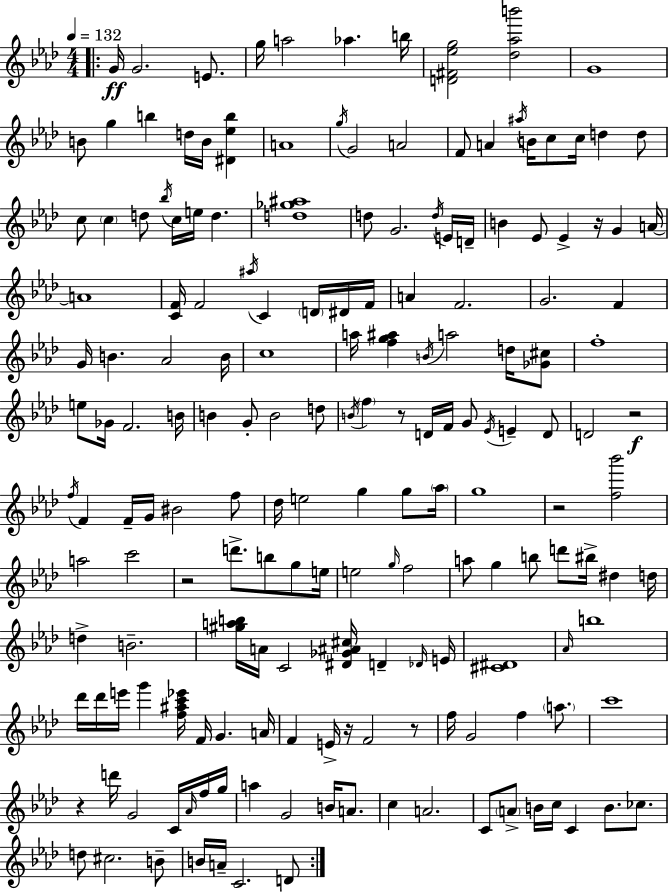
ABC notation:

X:1
T:
M:4/4
L:1/8
Q:1/4=132
K:Fm
|: !ff!G/2 G6 =E3/2 | g/2 =a4 _a3 =b/2 | [=D^Feg]4 [_da=b']4 | G8 |
=B g2 =b2 =d/2 =B/2 [^De=b]2 | =A8 | {/g/2} G4 =A4 | F =A2 {/^a/2} =B/2 c c/2 =d2 =d |
c c2 =d {/b/2} c/2 =e/2 =d3 | [=d_g^a]8 | =d G6 {/=d/2} =E/2 !tenuto!=D/2 | =B2 E !accent!E2 z/2 G2 =A/2- |
=A8 | [CF]/2 F4 {/^a/2} C2 =D/2 ^D/2 F/2 | =A2 F6 | G6 F2 |
G/2 =B3 A4 =B/2 | c8 | =a/2 [fg^a]2 {/=B/2} =a4 =d/2 [_G^c] | .f8 |
=e _G/2 F6 =B/2 | =B2 .G =B4 =d | {/=B/2} f2 z =D/2 F/2 G {/E/2} !tenuto!=E2 =D | =D4 !f!z4 |
{/f/2} F2 !tenuto!F/2 G/2 ^B4 f | d/2 =e4 g2 g a/2 | g8 | z4 [fb']4 |
=a4 c'4 | z4 !accent!=d'3/2 =b g =e/2 | =e4 {g/2} f4 | =a g2 =b =d' !accent!^b/2 ^d2 =d/2 |
!accent!=d2 !tenuto!=B6 | [^g=a=b]/2 =A/2 C4 [^D_G^A^c]/2 !tenuto!=D2 {_D/2} =E/2 | [^C^D]8 | {A/2} =b8 |
d'/2 d'/2 =e'/2 g'2 [f^ac'_e']/2 F/2 G3 =A/2 | F2 !accent!=E/2 z/2 F4 z | f/2 G4 f2 =a3/2 | c'8 |
z2 =d'/2 G4 C/2 {A/2} f/2 g/2 | =a2 G4 =B/2 =A3/2 | c2 =A6 | C !accent!=A =B/2 c/2 C2 =B3/2 _c3/2 |
=d ^c6 !tenuto!=B | =B/2 !tenuto!=A/2 C6 =D :|